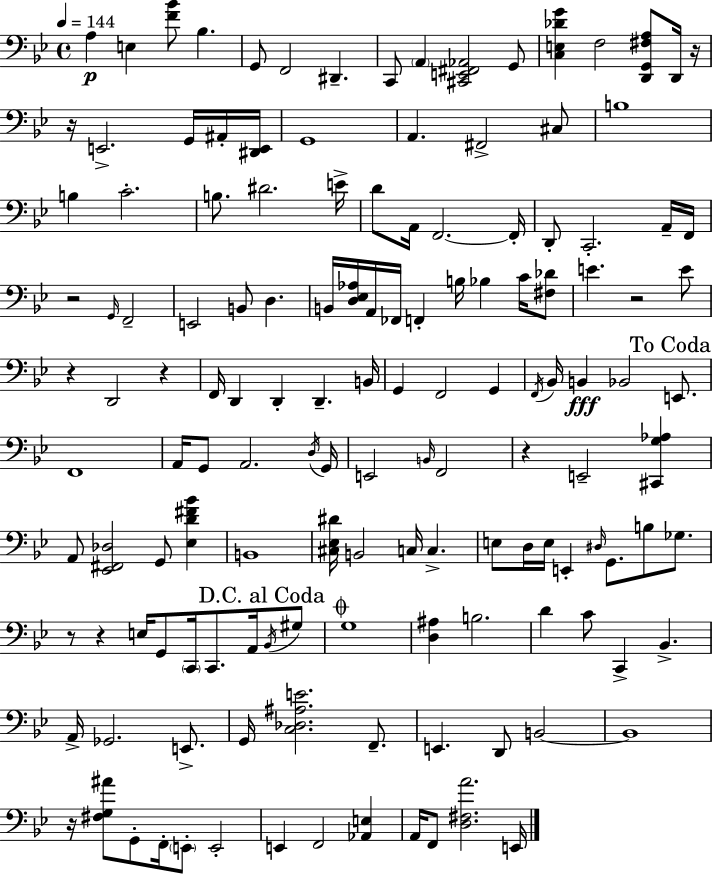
{
  \clef bass
  \time 4/4
  \defaultTimeSignature
  \key bes \major
  \tempo 4 = 144
  a4\p e4 <f' bes'>8 bes4. | g,8 f,2 dis,4.-- | c,8 \parenthesize a,4 <cis, e, fis, aes,>2 g,8 | <c e des' g'>4 f2 <d, g, fis a>8 d,16 r16 | \break r16 e,2.-> g,16 ais,16-. <dis, e,>16 | g,1 | a,4. fis,2-> cis8 | b1 | \break b4 c'2.-. | b8. dis'2. e'16-> | d'8 a,16 f,2.~ f,16-. | d,8-. c,2.-. a,16-- f,16 | \break r2 \grace { g,16 } f,2-- | e,2 b,8 d4. | b,16 <d ees aes>16 a,16 fes,16 f,4-. b16 bes4 c'16 <fis des'>8 | e'4. r2 e'8 | \break r4 d,2 r4 | f,16 d,4 d,4-. d,4.-- b,16 | g,4 f,2 g,4 | \acciaccatura { f,16 } bes,16 b,4\fff bes,2 e,8. | \break \once \override Score.RehearsalMark.break-visibility = #begin-of-line-invisible \once \override Score.RehearsalMark.self-alignment-X = #RIGHT \mark "To Coda" f,1 | a,16 g,8 a,2. \acciaccatura { d16 } g,16 | e,2 \grace { b,16 } f,2 | r4 e,2-- <cis, g aes>4 | \break a,8 <ees, fis, des>2 g,8 <ees d' fis' bes'>4 | b,1 | <cis ees dis'>16 b,2 c16 c4.-> | e8 d16 e16 e,4-. \grace { dis16 } g,8. b8 ges8. | \break r8 r4 e16 g,8 \parenthesize c,16 c,8. a,16 \acciaccatura { bes,16 } gis8 | \once \override Score.RehearsalMark.break-visibility = #begin-of-line-invisible \once \override Score.RehearsalMark.self-alignment-X = #RIGHT \mark "D.C. al Coda" <>^\markup { \musicglyph "scripts.coda" } g1 | <d ais>4 b2. | d'4 c'8 c,4-> bes,4.-> | \break a,16-> ges,2. e,8.-> | g,16 <c des ais e'>2. f,8.-- | e,4. d,8 b,2~ | b,1 | \break r16 <fis g ais'>8 g,8-. f,16-. \parenthesize e,8-. e,2-. | e,4 f,2 <aes, e>4 | a,16 f,8 <d fis a'>2. e,16 | \bar "|."
}